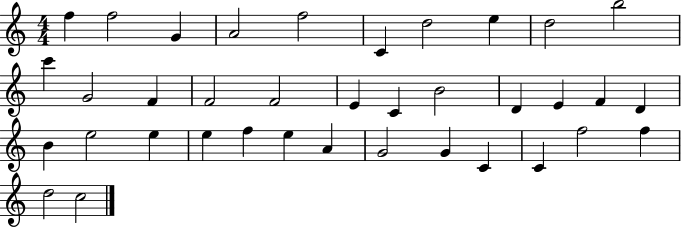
X:1
T:
M:4/4
L:1/8
K:C
f2 f4 G2 | A4 f4 | C2 d4 e2 | d4 b4 |
c'2 G4 F2 | F4 F4 | E2 C2 B4 | D2 E2 F2 D2 |
B2 e4 e2 | e2 f2 e2 A2 | G4 G2 C2 | C2 f4 f2 |
d4 c4 |]